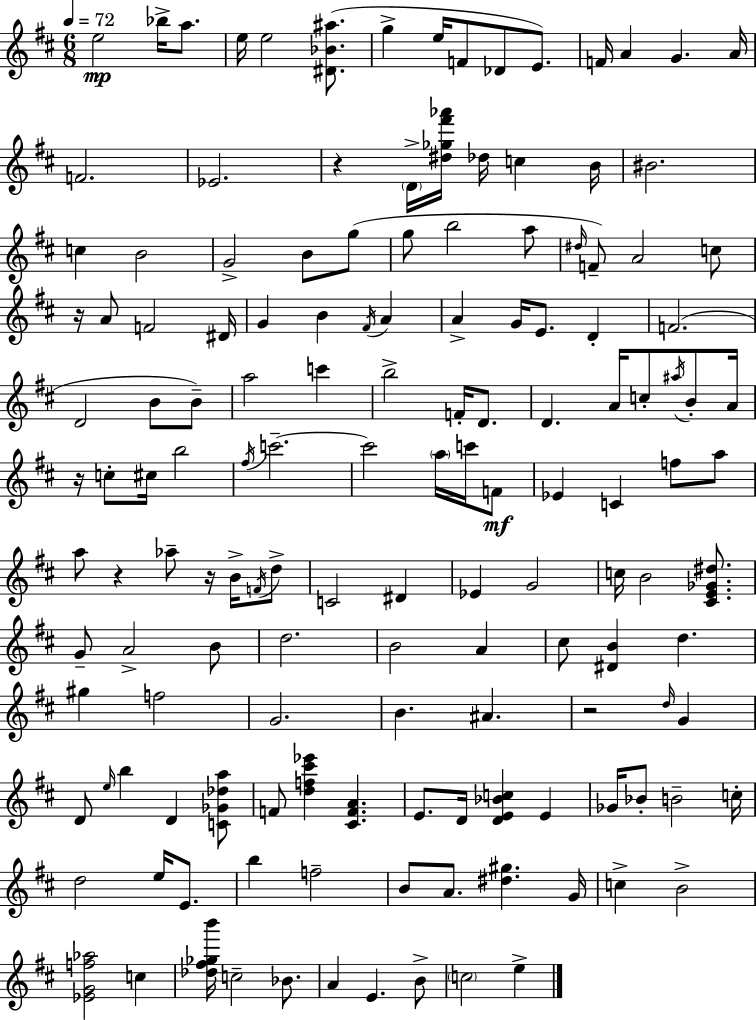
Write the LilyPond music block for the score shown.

{
  \clef treble
  \numericTimeSignature
  \time 6/8
  \key d \major
  \tempo 4 = 72
  e''2\mp bes''16-> a''8. | e''16 e''2 <dis' bes' ais''>8.( | g''4-> e''16 f'8 des'8 e'8.) | f'16 a'4 g'4. a'16 | \break f'2. | ees'2. | r4 \parenthesize d'16-> <dis'' ges'' fis''' aes'''>16 des''16 c''4 b'16 | bis'2. | \break c''4 b'2 | g'2-> b'8 g''8( | g''8 b''2 a''8 | \grace { dis''16 }) f'8-- a'2 c''8 | \break r16 a'8 f'2 dis'16 | g'4 b'4 \acciaccatura { fis'16 } a'4 | a'4-> g'16 e'8. d'4-. | f'2.( | \break d'2 b'8 b'8--) | a''2 c'''4 | b''2-> f'16-. d'8. | d'4. a'16 c''8-. \acciaccatura { ais''16 } b'8-. a'16 | \break r16 c''8-. cis''16 b''2 | \acciaccatura { fis''16 } c'''2.--~ | c'''2 \parenthesize a''16 c'''16 f'8\mf | ees'4 c'4 f''8 a''8 | \break a''8 r4 aes''8-- r16 b'16-> \acciaccatura { f'16 } d''8-> | c'2 dis'4 | ees'4 g'2 | c''16 b'2 <cis' e' ges' dis''>8. | \break g'8-- a'2-> b'8 | d''2. | b'2 a'4 | cis''8 <dis' b'>4 d''4. | \break gis''4 f''2 | g'2. | b'4. ais'4. | r2 \grace { d''16 } g'4 | \break d'8 \grace { e''16 } b''4 d'4 <c' ges' des'' a''>8 | f'8 <d'' f'' cis''' ees'''>4 <cis' f' a'>4. | e'8. d'16 <d' e' bes' c''>4 e'4 | ges'16 bes'8-. b'2-- c''16-. | \break d''2 e''16 e'8. | b''4 f''2-- | b'8 a'8. <dis'' gis''>4. g'16 | c''4-> b'2-> | \break <ees' g' f'' aes''>2 c''4 | <des'' fis'' ges'' b'''>16 c''2-- bes'8. | a'4 e'4. b'8-> | \parenthesize c''2 e''4-> | \break \bar "|."
}